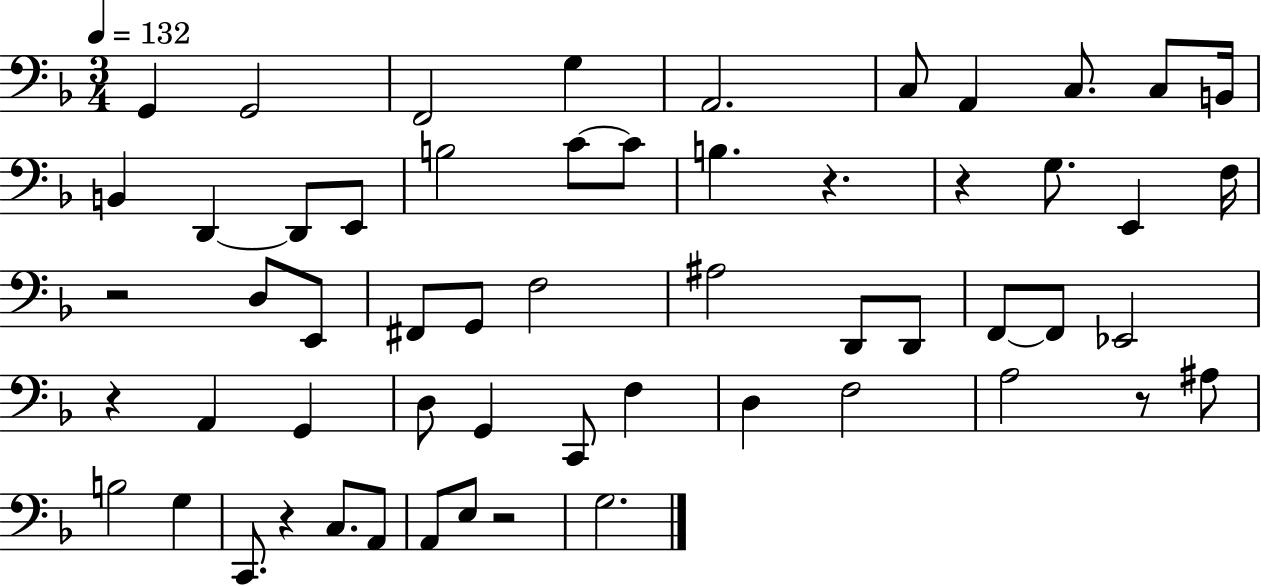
{
  \clef bass
  \numericTimeSignature
  \time 3/4
  \key f \major
  \tempo 4 = 132
  g,4 g,2 | f,2 g4 | a,2. | c8 a,4 c8. c8 b,16 | \break b,4 d,4~ d,8 e,8 | b2 c'8~ c'8 | b4. r4. | r4 g8. e,4 f16 | \break r2 d8 e,8 | fis,8 g,8 f2 | ais2 d,8 d,8 | f,8~ f,8 ees,2 | \break r4 a,4 g,4 | d8 g,4 c,8 f4 | d4 f2 | a2 r8 ais8 | \break b2 g4 | c,8. r4 c8. a,8 | a,8 e8 r2 | g2. | \break \bar "|."
}